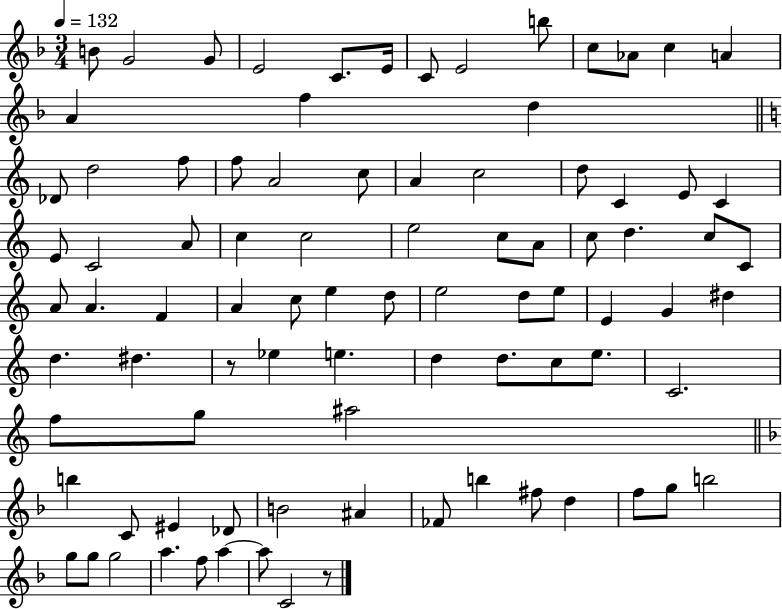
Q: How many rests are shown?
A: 2